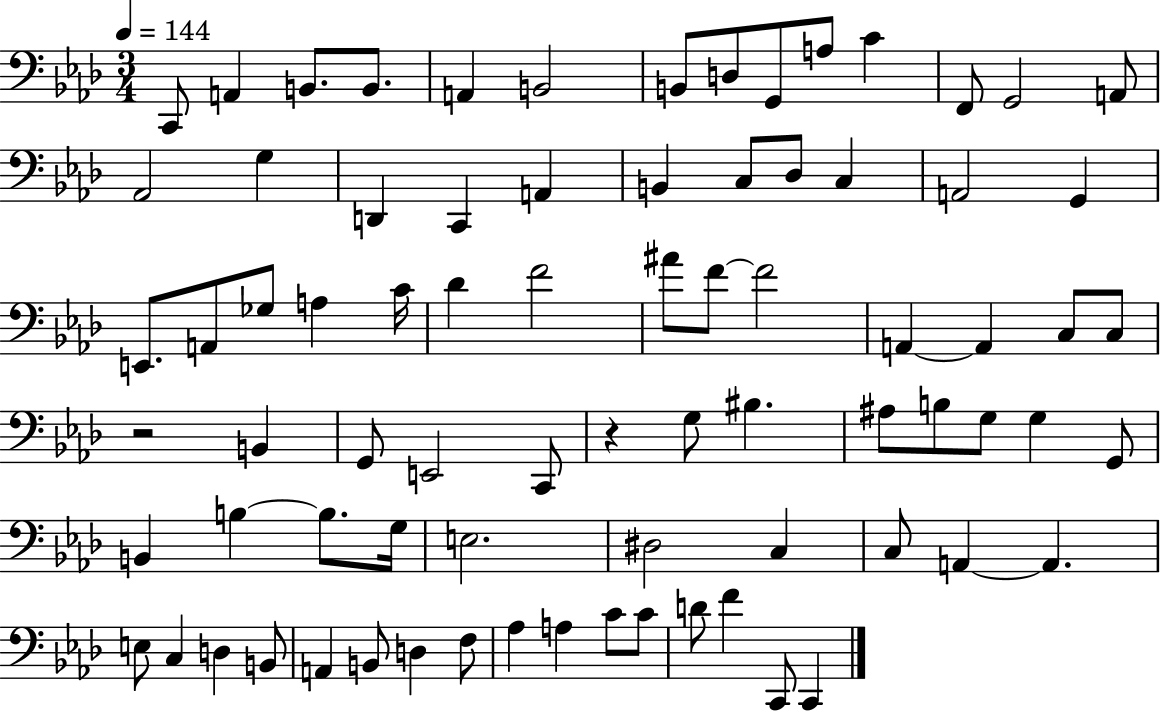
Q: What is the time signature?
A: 3/4